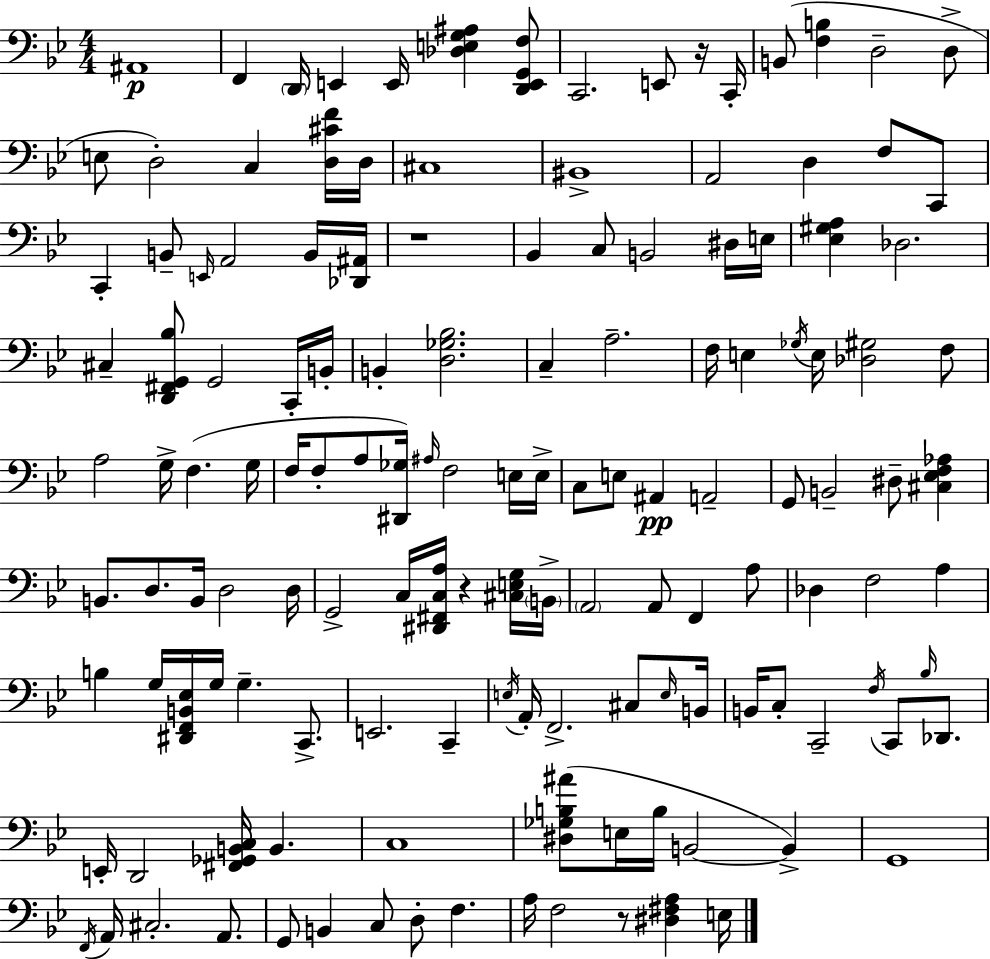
A#2/w F2/q D2/s E2/q E2/s [Db3,E3,G3,A#3]/q [D2,E2,G2,F3]/e C2/h. E2/e R/s C2/s B2/e [F3,B3]/q D3/h D3/e E3/e D3/h C3/q [D3,C#4,F4]/s D3/s C#3/w B#2/w A2/h D3/q F3/e C2/e C2/q B2/e {E2/s} A2/h B2/s [Db2,A#2]/s R/w Bb2/q C3/e B2/h D#3/s E3/s [Eb3,G#3,A3]/q Db3/h. C#3/q [D2,F#2,G2,Bb3]/e G2/h C2/s B2/s B2/q [D3,Gb3,Bb3]/h. C3/q A3/h. F3/s E3/q {Gb3/s} E3/s [Db3,G#3]/h F3/e A3/h G3/s F3/q. G3/s F3/s F3/e A3/e [D#2,Gb3]/s {A#3/s} F3/h E3/s E3/s C3/e E3/e A#2/q A2/h G2/e B2/h D#3/e [C#3,Eb3,F3,Ab3]/q B2/e. D3/e. B2/s D3/h D3/s G2/h C3/s [D#2,F#2,C3,A3]/s R/q [C#3,E3,G3]/s B2/s A2/h A2/e F2/q A3/e Db3/q F3/h A3/q B3/q G3/s [D#2,F2,B2,Eb3]/s G3/s G3/q. C2/e. E2/h. C2/q {E3/s} A2/s F2/h. C#3/e {E3/s} B2/s B2/s C3/e C2/h {F3/s} C2/e {Bb3/s} Db2/e. E2/s D2/h [F#2,Gb2,B2,C3]/s B2/q. C3/w [D#3,Gb3,B3,A#4]/e E3/s B3/s B2/h B2/q G2/w {F2/s} A2/s C#3/h. A2/e. G2/e B2/q C3/e D3/e F3/q. A3/s F3/h R/e [D#3,F#3,A3]/q E3/s